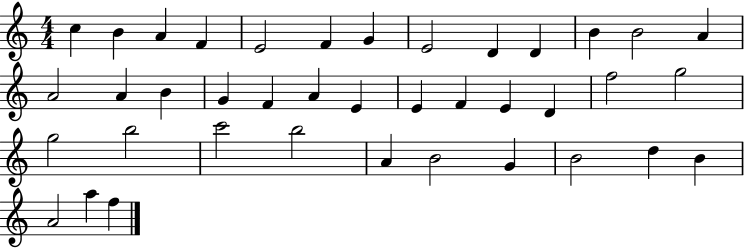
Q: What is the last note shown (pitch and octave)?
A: F5